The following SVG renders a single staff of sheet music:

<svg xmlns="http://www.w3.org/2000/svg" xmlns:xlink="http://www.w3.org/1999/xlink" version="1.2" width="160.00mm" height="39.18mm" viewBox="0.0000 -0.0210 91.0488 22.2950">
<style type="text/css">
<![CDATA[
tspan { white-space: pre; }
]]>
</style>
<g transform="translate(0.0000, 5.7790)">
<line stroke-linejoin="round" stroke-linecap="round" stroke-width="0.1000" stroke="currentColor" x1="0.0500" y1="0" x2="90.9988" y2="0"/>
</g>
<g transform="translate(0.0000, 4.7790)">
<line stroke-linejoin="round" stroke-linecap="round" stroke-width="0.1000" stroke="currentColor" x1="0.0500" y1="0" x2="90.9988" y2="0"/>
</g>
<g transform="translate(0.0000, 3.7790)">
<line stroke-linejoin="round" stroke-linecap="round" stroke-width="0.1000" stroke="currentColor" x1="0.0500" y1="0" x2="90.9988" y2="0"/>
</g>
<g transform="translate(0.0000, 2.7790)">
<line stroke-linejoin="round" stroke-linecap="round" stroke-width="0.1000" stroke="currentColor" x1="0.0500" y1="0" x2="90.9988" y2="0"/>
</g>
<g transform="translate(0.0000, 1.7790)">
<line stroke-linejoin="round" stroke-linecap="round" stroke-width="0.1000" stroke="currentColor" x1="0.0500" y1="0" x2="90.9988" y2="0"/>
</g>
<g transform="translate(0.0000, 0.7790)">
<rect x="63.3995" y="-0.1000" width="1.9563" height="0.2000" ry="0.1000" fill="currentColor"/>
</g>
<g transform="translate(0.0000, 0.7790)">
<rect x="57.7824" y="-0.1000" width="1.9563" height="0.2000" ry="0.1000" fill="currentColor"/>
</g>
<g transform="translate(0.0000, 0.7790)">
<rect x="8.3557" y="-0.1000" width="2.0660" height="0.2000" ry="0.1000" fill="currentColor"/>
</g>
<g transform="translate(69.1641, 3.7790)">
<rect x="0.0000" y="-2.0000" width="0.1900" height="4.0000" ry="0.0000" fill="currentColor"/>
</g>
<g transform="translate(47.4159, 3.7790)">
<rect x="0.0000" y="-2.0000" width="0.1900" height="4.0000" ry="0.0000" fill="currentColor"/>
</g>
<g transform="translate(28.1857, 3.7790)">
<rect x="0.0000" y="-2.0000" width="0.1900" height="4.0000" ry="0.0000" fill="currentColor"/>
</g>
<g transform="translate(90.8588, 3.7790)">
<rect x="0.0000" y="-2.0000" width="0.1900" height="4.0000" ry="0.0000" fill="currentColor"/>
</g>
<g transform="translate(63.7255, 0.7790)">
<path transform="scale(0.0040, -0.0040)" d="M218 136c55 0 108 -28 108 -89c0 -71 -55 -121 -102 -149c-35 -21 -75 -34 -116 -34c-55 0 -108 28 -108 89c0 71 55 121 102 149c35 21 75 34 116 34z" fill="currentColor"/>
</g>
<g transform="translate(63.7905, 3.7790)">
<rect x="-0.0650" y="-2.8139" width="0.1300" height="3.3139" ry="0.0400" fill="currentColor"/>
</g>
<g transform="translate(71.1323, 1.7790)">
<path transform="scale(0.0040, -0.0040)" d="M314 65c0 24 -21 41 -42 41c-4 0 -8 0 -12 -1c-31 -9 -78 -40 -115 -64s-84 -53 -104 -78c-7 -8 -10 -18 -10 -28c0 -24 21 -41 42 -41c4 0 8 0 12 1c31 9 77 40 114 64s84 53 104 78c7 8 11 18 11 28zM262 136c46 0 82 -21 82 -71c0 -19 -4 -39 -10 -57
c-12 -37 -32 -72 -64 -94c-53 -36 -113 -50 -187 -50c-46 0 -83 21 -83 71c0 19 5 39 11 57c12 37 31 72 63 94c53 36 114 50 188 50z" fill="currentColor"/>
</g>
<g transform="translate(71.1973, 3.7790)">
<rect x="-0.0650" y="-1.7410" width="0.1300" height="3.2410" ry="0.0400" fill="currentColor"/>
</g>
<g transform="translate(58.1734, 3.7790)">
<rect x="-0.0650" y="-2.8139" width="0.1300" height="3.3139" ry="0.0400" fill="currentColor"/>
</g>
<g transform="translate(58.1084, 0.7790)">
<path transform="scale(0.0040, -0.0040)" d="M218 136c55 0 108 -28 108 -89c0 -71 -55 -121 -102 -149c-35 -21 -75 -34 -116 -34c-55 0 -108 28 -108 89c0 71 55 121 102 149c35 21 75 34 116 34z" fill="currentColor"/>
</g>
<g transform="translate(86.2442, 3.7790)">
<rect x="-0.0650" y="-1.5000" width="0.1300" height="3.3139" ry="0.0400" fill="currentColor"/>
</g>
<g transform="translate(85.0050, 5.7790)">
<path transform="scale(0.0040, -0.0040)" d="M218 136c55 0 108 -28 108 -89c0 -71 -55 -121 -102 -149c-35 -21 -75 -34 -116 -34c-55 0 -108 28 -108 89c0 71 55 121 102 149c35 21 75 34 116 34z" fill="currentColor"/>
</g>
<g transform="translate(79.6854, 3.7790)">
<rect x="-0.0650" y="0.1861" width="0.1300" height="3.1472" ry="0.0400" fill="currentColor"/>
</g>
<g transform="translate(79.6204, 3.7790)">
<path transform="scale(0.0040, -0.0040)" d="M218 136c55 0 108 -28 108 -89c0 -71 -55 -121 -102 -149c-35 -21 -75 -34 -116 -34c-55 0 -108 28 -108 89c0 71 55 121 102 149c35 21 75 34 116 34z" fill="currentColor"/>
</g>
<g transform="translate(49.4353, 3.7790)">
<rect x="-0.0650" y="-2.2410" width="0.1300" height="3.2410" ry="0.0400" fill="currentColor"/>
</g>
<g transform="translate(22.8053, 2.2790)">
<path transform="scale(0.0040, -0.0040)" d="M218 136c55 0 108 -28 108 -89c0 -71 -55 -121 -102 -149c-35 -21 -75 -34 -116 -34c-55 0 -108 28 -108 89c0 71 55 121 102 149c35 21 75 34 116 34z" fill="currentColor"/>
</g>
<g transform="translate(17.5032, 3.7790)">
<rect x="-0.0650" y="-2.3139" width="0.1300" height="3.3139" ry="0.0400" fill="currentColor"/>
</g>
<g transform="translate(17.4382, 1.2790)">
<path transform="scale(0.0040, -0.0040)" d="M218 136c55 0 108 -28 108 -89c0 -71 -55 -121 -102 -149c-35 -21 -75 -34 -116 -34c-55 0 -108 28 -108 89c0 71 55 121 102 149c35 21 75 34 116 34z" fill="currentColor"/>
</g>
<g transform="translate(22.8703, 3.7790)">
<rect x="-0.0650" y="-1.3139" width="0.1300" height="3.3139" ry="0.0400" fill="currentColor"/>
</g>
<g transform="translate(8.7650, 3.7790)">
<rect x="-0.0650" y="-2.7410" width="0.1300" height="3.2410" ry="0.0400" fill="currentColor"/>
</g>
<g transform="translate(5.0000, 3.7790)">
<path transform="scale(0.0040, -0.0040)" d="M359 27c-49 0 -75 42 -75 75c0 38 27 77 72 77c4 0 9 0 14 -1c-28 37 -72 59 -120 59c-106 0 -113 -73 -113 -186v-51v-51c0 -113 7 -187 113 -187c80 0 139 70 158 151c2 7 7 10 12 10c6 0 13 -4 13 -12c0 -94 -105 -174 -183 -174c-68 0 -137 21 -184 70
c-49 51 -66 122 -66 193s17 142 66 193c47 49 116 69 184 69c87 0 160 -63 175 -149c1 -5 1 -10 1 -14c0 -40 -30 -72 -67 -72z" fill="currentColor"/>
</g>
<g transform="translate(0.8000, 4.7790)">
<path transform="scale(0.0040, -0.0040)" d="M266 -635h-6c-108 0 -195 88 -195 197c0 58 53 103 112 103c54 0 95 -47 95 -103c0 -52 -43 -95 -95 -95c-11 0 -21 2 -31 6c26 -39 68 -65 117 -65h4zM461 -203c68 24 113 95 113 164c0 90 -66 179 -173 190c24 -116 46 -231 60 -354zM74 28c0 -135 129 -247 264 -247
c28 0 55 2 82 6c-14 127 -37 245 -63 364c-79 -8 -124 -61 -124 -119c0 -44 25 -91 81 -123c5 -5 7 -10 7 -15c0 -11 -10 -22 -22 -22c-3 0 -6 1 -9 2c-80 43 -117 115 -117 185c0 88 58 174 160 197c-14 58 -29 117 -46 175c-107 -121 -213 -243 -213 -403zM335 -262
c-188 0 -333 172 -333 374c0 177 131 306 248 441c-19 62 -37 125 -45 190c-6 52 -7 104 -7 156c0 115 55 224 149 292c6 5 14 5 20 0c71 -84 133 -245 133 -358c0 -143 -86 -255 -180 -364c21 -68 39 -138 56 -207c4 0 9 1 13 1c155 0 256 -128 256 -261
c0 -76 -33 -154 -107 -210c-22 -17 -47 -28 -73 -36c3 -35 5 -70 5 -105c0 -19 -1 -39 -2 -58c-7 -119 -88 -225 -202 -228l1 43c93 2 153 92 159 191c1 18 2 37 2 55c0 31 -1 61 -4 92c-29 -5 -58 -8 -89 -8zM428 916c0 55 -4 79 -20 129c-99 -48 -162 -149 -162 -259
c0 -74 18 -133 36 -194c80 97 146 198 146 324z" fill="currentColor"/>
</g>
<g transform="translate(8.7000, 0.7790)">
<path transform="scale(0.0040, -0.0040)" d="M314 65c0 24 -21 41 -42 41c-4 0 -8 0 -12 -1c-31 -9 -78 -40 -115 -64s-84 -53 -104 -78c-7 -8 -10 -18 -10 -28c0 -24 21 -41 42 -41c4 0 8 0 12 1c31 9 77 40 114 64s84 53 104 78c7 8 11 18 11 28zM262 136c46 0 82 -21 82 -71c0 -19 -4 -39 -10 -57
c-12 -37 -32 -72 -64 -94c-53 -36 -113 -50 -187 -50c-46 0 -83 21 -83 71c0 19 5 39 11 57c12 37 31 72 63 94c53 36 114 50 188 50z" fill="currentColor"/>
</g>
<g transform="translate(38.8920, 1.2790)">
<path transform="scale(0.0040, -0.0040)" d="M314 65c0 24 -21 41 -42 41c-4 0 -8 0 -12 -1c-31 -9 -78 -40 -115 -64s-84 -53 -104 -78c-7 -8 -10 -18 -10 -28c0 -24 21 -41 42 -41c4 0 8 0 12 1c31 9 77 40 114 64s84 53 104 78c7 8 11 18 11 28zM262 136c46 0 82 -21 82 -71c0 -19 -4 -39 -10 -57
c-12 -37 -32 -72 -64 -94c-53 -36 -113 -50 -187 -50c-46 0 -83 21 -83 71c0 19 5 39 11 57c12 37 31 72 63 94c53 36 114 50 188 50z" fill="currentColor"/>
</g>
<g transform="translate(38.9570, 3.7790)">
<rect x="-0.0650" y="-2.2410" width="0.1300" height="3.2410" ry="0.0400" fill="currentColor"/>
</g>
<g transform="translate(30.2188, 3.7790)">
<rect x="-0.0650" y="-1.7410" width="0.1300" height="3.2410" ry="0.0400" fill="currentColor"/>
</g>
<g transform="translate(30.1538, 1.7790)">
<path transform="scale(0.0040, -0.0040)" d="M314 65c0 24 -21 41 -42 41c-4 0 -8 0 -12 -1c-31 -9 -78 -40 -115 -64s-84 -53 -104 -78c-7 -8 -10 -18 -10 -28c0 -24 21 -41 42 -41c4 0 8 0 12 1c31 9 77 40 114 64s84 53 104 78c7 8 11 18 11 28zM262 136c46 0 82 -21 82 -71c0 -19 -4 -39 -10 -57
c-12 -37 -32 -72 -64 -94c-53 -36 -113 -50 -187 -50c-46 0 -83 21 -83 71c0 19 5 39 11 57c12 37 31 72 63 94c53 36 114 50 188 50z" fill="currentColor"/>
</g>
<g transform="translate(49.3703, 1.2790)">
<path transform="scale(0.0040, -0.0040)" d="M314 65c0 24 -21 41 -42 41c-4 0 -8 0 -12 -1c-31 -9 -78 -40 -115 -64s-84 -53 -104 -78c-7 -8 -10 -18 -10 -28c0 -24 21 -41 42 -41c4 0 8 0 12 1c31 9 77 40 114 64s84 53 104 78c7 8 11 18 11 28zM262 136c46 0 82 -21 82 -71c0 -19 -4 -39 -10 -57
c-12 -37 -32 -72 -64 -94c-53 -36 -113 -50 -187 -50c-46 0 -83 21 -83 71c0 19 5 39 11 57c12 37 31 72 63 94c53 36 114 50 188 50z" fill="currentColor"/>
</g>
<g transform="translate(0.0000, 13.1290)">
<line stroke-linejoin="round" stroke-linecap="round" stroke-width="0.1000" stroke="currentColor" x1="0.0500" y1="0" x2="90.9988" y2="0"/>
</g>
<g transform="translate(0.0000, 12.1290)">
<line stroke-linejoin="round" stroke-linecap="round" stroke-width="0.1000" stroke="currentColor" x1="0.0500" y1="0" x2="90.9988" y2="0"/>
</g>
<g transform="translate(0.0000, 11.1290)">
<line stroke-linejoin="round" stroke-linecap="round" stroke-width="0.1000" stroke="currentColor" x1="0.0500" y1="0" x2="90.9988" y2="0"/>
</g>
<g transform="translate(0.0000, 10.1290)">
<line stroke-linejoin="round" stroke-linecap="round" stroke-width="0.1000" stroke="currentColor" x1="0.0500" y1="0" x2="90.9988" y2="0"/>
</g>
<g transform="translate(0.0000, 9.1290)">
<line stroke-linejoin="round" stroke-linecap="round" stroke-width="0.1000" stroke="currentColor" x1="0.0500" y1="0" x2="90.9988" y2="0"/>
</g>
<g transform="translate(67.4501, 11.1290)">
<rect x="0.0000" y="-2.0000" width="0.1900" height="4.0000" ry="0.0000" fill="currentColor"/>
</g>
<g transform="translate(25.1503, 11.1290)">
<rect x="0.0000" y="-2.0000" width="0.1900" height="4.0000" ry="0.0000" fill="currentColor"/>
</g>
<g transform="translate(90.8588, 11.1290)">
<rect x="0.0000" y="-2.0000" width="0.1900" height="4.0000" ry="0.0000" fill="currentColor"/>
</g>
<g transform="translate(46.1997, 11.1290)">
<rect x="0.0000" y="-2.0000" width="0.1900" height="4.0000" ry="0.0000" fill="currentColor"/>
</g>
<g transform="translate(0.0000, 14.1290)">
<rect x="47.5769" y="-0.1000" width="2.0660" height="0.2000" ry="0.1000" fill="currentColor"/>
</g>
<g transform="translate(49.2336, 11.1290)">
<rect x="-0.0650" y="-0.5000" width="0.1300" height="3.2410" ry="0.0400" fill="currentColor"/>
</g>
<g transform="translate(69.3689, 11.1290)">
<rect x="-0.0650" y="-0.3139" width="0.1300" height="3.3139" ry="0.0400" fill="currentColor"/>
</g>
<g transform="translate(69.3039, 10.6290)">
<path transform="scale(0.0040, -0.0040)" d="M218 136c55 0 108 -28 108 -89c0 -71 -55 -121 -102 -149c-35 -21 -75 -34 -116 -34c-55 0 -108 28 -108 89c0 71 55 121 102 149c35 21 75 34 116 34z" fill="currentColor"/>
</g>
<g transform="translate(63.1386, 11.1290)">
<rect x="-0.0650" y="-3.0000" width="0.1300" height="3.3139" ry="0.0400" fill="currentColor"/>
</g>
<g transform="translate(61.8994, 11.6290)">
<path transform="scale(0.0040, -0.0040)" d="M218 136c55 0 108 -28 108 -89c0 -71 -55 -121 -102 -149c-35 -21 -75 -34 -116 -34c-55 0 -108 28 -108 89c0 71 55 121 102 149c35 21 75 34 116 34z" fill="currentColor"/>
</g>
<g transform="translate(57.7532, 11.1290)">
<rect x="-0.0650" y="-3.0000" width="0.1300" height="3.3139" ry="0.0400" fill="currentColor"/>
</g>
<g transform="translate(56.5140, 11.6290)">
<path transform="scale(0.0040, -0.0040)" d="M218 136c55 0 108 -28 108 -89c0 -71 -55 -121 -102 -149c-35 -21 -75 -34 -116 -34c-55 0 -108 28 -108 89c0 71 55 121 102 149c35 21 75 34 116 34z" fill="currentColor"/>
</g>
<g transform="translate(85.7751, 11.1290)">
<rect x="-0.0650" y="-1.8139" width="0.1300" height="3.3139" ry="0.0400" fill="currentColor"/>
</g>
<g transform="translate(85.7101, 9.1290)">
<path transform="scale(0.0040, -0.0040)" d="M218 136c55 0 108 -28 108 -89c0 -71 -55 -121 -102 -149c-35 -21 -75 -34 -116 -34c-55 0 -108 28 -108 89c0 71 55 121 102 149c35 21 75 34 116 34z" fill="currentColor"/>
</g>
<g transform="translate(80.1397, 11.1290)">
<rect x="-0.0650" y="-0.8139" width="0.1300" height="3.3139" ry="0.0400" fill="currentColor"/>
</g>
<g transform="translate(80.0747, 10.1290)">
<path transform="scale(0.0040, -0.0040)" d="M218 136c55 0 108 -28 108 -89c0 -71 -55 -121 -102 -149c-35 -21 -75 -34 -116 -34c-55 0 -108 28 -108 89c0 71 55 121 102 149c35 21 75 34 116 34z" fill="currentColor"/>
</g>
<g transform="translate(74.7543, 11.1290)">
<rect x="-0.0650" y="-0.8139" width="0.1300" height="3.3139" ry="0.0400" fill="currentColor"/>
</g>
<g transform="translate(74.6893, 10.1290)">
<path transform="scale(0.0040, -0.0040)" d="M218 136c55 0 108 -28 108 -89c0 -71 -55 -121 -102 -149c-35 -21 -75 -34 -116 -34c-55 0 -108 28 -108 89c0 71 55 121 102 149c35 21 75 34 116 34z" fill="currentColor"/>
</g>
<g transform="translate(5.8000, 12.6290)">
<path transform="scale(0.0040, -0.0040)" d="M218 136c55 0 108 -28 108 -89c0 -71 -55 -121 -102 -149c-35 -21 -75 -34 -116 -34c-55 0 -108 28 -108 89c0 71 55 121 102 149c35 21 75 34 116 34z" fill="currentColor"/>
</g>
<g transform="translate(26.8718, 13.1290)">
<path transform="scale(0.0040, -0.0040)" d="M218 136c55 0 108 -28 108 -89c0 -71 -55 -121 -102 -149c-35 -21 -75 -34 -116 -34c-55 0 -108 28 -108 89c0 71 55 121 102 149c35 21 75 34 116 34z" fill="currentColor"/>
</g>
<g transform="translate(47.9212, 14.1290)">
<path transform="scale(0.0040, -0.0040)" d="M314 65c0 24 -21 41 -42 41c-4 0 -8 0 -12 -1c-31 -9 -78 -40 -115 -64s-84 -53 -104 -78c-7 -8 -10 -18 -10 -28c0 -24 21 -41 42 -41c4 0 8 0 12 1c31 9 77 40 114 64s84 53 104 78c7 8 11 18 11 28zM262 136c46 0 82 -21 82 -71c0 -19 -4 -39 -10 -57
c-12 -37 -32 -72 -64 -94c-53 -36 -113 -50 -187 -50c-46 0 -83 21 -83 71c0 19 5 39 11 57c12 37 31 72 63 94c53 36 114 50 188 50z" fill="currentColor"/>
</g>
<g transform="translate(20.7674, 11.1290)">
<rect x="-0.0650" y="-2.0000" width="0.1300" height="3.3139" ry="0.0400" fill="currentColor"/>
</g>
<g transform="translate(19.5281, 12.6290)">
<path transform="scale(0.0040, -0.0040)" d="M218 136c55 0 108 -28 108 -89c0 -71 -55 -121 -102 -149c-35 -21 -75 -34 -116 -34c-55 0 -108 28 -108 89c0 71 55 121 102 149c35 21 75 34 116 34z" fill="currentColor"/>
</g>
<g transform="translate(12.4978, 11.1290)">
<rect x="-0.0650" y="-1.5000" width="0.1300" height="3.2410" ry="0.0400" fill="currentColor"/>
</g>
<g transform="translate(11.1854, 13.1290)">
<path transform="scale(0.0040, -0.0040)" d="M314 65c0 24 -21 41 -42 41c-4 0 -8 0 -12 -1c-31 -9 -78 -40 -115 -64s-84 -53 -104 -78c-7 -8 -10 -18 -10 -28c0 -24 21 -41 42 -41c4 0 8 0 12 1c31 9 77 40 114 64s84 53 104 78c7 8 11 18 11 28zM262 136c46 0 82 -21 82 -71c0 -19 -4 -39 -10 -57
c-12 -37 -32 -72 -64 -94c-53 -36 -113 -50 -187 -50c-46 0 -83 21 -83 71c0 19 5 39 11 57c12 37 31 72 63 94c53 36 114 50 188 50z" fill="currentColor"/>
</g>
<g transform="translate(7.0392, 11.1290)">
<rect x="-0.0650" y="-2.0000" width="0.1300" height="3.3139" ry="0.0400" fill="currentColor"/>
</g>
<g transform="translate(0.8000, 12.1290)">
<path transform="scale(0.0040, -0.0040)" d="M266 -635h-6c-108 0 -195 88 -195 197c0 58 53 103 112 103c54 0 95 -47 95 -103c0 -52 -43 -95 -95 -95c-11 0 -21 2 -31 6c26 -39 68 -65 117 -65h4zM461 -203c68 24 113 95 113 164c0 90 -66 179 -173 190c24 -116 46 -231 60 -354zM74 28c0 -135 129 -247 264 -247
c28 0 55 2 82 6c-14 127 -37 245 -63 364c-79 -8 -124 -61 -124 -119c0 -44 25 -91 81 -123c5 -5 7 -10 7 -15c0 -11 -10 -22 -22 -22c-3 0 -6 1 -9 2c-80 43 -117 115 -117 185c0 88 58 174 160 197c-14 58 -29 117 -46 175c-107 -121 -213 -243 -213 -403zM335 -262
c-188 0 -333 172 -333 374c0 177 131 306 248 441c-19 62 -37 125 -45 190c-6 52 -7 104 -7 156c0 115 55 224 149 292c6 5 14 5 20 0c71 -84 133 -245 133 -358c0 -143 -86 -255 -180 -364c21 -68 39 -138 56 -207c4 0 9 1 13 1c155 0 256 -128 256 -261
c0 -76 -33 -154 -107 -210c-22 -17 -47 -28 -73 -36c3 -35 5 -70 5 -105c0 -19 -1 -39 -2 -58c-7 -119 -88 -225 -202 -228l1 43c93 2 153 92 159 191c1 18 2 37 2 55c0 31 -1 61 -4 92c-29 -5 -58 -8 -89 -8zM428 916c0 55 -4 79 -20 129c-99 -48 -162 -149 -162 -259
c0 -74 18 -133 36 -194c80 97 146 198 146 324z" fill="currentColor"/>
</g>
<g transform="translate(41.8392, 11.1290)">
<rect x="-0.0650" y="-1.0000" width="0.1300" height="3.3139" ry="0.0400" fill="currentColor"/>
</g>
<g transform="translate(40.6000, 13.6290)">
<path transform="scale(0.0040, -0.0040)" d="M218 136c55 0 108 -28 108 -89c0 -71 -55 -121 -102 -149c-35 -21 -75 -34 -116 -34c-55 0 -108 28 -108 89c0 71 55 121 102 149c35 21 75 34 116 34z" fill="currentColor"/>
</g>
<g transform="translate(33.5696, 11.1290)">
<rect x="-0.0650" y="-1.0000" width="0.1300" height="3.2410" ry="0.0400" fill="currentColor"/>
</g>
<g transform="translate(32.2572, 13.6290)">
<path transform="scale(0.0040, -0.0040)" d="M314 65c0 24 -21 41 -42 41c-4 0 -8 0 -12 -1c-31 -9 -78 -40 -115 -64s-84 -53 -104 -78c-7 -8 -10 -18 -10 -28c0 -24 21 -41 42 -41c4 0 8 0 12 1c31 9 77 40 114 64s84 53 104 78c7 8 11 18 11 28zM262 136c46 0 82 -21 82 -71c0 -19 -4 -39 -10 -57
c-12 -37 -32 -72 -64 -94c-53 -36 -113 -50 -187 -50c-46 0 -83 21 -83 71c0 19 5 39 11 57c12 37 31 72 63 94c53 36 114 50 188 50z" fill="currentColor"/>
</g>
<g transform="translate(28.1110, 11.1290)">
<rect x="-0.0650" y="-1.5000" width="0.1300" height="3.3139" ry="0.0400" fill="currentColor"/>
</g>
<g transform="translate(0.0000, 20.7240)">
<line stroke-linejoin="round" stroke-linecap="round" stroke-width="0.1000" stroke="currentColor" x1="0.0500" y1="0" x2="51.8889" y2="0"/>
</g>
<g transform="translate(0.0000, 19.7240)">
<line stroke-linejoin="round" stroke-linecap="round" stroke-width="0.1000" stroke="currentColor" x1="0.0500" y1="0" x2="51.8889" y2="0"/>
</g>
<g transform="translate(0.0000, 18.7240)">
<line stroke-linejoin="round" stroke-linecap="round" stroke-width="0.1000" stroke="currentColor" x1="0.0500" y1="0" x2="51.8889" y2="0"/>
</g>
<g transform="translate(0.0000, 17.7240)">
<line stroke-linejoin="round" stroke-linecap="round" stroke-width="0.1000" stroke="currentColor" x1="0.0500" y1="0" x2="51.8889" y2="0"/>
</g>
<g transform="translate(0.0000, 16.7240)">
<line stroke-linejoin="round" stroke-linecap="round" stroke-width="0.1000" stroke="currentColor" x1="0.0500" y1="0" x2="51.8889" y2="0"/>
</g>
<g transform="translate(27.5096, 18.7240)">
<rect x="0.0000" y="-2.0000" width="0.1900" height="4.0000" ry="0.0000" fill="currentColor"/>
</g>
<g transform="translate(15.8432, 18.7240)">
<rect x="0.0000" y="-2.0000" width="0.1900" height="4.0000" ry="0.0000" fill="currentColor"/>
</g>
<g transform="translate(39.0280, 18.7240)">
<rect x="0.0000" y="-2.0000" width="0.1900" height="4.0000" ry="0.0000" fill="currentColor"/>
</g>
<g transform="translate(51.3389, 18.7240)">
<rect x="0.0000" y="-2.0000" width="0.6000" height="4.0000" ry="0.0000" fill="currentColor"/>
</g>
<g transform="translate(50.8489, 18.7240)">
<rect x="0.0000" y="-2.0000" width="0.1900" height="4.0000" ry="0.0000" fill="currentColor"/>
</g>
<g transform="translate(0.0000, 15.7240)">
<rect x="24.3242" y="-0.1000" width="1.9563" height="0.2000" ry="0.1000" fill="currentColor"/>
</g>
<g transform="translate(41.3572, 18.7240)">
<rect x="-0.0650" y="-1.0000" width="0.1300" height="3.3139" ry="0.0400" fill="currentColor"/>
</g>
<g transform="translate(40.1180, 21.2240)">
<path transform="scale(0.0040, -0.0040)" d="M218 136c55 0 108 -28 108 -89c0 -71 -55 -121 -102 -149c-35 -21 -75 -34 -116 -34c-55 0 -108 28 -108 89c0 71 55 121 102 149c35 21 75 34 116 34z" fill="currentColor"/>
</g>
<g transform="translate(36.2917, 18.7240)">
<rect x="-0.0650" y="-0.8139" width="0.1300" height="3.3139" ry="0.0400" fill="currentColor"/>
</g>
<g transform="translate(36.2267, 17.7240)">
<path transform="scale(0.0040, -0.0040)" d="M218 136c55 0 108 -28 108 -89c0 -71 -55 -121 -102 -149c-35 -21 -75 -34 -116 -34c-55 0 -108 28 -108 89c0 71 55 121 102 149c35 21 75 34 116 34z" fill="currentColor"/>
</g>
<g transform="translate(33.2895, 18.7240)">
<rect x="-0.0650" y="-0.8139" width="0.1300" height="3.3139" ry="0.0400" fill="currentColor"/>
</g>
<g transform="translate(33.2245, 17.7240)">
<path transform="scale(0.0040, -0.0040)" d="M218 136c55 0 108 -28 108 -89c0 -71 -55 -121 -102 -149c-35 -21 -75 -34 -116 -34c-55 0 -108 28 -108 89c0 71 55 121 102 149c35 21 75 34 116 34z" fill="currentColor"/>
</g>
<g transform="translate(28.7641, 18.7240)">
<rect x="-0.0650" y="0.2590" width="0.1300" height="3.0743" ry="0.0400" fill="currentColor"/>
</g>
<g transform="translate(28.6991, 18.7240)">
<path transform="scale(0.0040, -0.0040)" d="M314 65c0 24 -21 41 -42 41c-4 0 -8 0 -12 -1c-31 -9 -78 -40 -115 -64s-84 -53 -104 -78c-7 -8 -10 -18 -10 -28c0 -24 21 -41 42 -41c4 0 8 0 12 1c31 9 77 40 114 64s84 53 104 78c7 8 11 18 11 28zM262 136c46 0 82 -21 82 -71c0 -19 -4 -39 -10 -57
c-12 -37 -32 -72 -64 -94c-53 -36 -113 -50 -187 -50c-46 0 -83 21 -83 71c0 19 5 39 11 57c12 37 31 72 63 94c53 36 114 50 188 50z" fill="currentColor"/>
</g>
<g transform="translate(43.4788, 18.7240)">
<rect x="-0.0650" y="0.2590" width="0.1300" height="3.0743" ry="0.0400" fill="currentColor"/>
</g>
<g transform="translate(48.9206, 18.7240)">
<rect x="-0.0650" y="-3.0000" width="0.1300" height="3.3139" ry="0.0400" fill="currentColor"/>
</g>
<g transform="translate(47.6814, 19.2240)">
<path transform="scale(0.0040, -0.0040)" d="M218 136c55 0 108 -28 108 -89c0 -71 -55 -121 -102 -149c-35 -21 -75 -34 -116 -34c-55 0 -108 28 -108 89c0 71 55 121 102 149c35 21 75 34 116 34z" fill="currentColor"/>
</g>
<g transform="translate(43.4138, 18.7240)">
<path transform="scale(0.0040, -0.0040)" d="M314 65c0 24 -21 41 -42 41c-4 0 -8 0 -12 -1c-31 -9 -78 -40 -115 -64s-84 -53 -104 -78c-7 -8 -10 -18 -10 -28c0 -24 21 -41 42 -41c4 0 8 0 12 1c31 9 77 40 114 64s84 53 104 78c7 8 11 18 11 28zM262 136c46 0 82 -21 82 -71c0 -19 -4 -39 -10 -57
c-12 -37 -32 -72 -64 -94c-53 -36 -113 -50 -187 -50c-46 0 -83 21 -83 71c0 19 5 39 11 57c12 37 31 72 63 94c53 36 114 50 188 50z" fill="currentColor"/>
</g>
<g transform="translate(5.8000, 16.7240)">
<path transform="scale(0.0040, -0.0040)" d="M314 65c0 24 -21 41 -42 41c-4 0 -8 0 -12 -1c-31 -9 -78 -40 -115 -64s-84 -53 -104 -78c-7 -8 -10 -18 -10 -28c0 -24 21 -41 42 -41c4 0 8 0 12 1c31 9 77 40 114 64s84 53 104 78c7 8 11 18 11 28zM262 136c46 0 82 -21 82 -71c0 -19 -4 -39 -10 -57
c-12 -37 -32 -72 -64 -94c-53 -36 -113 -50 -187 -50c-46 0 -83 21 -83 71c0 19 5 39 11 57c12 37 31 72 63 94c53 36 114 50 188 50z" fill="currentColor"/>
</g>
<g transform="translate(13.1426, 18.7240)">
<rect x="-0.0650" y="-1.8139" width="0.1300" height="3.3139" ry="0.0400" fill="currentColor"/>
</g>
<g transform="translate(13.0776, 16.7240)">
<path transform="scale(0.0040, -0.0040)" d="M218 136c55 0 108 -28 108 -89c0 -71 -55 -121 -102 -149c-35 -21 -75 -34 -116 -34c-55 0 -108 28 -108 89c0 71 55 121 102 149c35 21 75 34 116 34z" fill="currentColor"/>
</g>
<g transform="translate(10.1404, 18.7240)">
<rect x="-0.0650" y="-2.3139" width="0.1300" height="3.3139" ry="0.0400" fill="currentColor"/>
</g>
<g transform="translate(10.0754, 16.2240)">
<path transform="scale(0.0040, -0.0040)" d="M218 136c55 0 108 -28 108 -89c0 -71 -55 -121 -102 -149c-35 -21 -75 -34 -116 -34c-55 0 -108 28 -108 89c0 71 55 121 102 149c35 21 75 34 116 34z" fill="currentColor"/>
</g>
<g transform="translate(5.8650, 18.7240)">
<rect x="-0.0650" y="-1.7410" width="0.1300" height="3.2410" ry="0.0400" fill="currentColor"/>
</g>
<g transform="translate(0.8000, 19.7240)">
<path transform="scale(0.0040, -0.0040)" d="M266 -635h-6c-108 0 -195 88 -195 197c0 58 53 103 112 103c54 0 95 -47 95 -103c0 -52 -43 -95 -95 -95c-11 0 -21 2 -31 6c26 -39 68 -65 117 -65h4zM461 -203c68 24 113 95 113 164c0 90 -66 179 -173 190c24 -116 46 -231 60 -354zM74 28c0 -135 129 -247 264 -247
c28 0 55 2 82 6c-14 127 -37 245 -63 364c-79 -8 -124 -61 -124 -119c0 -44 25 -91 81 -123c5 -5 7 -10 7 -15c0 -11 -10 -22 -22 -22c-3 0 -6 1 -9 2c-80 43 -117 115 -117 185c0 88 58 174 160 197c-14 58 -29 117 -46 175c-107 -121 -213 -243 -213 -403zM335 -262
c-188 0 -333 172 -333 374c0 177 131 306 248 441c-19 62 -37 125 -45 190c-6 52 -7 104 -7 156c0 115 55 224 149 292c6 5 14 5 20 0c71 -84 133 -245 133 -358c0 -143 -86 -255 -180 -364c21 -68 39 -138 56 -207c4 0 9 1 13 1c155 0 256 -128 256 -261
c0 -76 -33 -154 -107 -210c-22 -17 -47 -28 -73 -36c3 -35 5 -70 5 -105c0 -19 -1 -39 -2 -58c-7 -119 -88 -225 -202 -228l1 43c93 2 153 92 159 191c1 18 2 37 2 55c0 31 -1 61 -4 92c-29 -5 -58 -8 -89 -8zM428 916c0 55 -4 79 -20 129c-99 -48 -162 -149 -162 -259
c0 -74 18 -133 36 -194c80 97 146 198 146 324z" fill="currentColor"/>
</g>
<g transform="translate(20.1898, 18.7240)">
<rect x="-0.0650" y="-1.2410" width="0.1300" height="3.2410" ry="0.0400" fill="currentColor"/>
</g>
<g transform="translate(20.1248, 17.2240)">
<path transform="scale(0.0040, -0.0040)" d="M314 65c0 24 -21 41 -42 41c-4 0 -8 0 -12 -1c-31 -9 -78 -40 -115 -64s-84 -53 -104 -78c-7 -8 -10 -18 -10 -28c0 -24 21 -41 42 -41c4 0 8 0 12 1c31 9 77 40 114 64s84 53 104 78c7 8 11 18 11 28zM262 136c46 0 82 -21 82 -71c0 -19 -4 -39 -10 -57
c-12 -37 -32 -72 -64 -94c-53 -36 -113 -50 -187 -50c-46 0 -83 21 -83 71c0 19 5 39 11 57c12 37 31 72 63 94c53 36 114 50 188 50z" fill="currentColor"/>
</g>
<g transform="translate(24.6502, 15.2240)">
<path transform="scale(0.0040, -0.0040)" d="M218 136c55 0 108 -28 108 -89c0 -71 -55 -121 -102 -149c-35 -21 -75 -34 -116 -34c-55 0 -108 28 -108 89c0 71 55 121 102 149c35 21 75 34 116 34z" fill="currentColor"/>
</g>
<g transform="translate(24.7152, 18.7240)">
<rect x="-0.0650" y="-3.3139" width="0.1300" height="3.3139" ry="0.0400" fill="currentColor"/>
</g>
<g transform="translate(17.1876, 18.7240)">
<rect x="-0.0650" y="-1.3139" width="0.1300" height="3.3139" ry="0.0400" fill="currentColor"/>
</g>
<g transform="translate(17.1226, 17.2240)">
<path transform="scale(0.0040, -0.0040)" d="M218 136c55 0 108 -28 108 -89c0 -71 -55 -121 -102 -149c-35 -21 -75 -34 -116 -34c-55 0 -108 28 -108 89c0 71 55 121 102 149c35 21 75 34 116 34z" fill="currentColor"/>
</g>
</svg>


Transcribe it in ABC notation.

X:1
T:
M:C
L:1/8
K:C
a4 g2 e2 | f4 g4 | g4 a2 a2 | f4 B2 E2 |
F2 E4 F2 | E2 D4 D2 | C4 A2 A2 | c2 d2 d2 f2 |
f4 g2 f2 | e2 e4 b2 | B4 d2 d2 | D2 B4 A2 |]